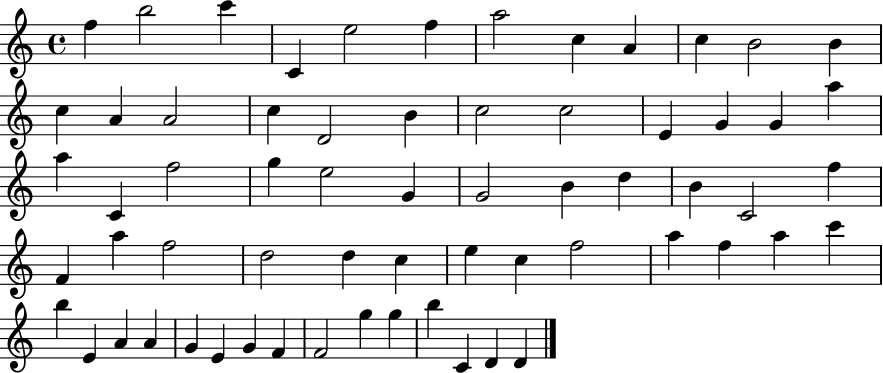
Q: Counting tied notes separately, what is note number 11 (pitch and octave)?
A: B4